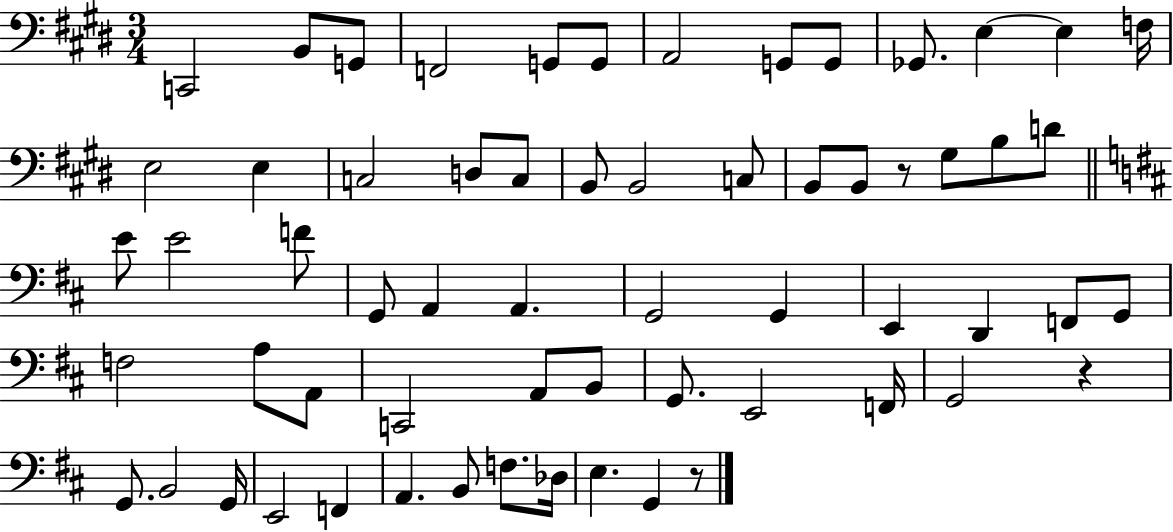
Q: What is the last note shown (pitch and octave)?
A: G2